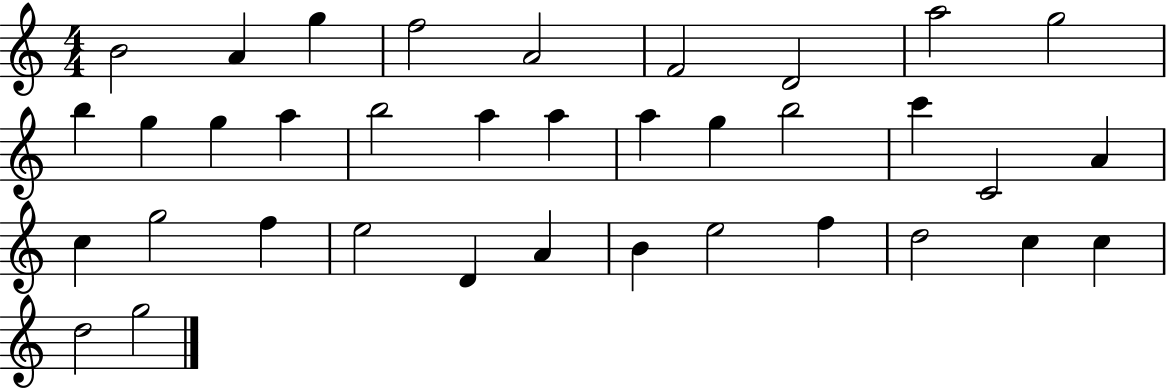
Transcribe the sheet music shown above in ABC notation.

X:1
T:
M:4/4
L:1/8
K:C
B4 A2 g2 | f4 A4 | F4 D4 | a4 g4 |
b2 g2 g2 a2 | b4 a2 a2 | a2 g2 b4 | c'2 C4 A2 |
c2 g4 f2 | e4 D2 A2 | B2 e4 f2 | d4 c2 c2 |
d4 g4 |]